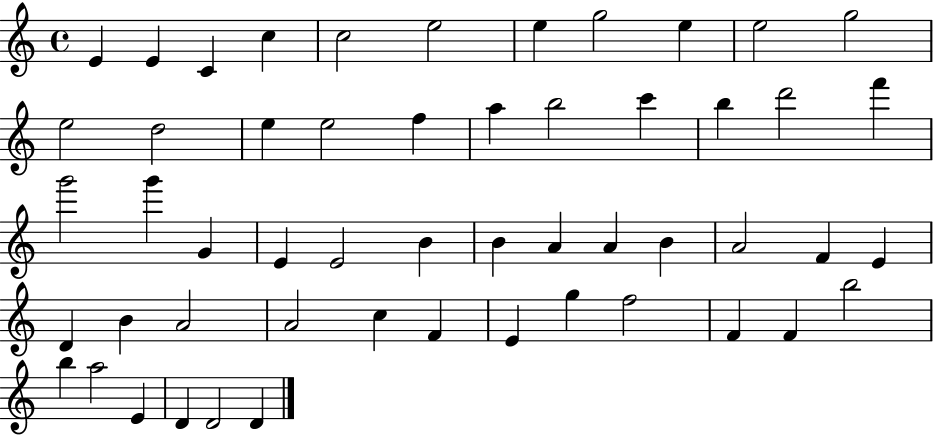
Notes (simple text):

E4/q E4/q C4/q C5/q C5/h E5/h E5/q G5/h E5/q E5/h G5/h E5/h D5/h E5/q E5/h F5/q A5/q B5/h C6/q B5/q D6/h F6/q G6/h G6/q G4/q E4/q E4/h B4/q B4/q A4/q A4/q B4/q A4/h F4/q E4/q D4/q B4/q A4/h A4/h C5/q F4/q E4/q G5/q F5/h F4/q F4/q B5/h B5/q A5/h E4/q D4/q D4/h D4/q